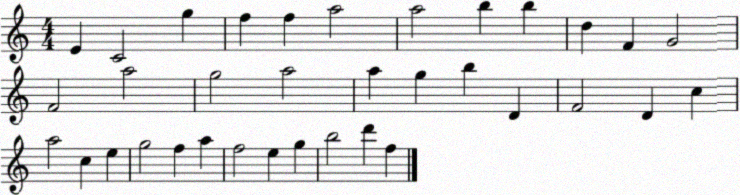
X:1
T:
M:4/4
L:1/8
K:C
E2 C4 g2 | f2 f2 a4 | a4 b2 b2 | d2 F2 G4 |
F4 a4 | g4 a4 | a2 g2 b2 D2 | F4 D2 c2 |
a4 c2 e2 | g4 f2 a2 | f4 e2 g2 | b4 d'2 f2 |]